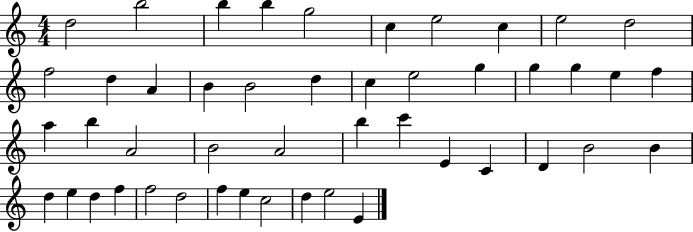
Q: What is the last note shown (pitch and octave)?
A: E4